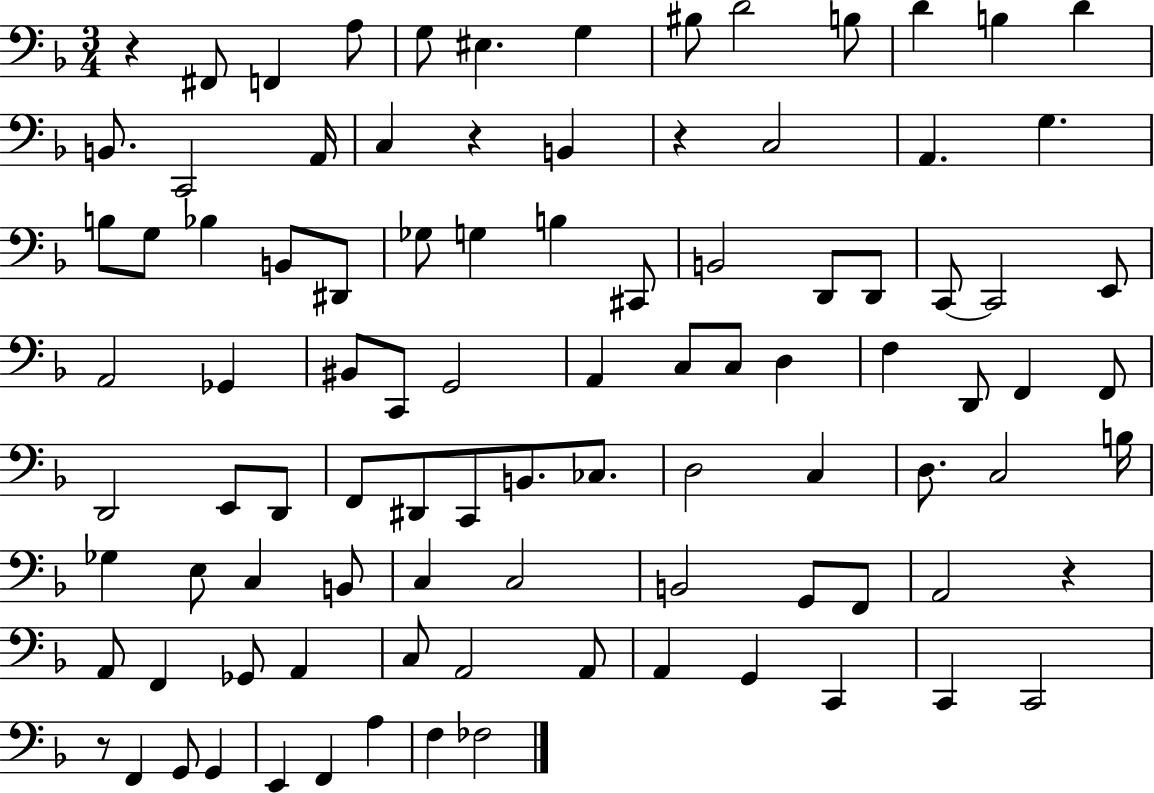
R/q F#2/e F2/q A3/e G3/e E#3/q. G3/q B#3/e D4/h B3/e D4/q B3/q D4/q B2/e. C2/h A2/s C3/q R/q B2/q R/q C3/h A2/q. G3/q. B3/e G3/e Bb3/q B2/e D#2/e Gb3/e G3/q B3/q C#2/e B2/h D2/e D2/e C2/e C2/h E2/e A2/h Gb2/q B#2/e C2/e G2/h A2/q C3/e C3/e D3/q F3/q D2/e F2/q F2/e D2/h E2/e D2/e F2/e D#2/e C2/e B2/e. Cb3/e. D3/h C3/q D3/e. C3/h B3/s Gb3/q E3/e C3/q B2/e C3/q C3/h B2/h G2/e F2/e A2/h R/q A2/e F2/q Gb2/e A2/q C3/e A2/h A2/e A2/q G2/q C2/q C2/q C2/h R/e F2/q G2/e G2/q E2/q F2/q A3/q F3/q Fb3/h